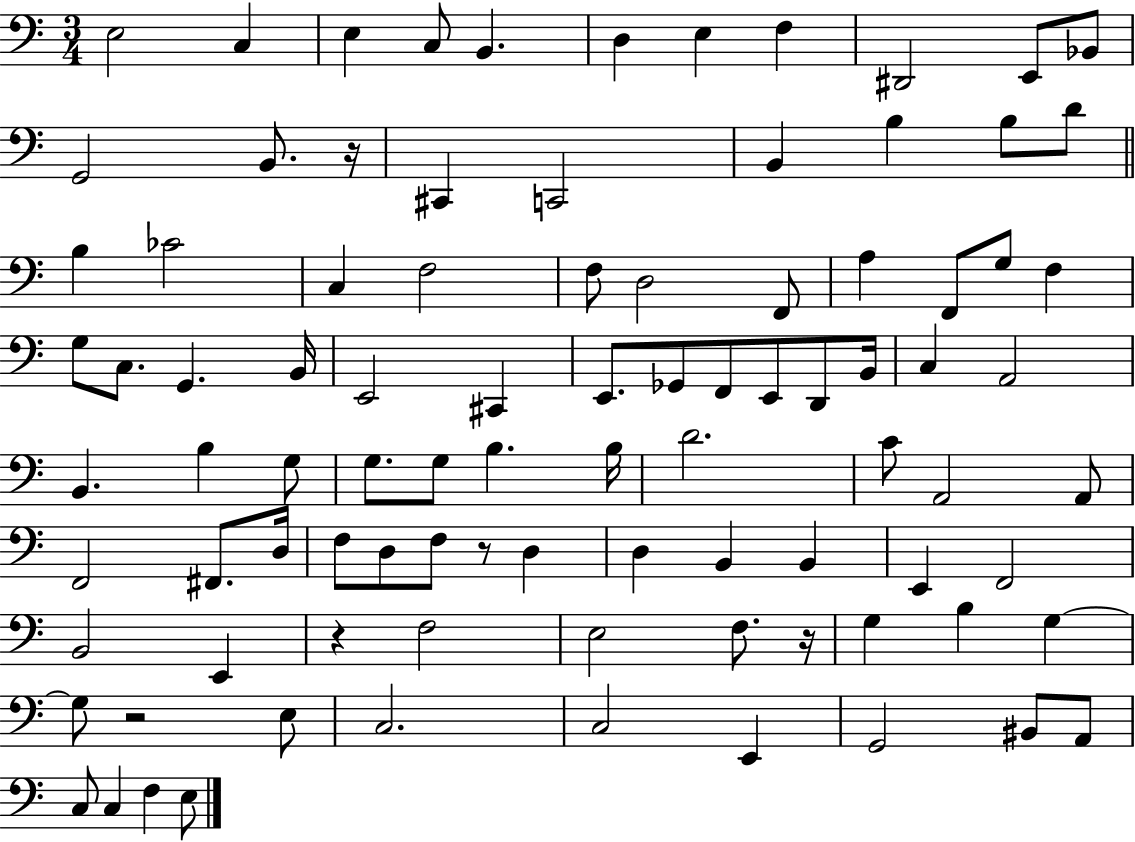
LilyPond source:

{
  \clef bass
  \numericTimeSignature
  \time 3/4
  \key c \major
  e2 c4 | e4 c8 b,4. | d4 e4 f4 | dis,2 e,8 bes,8 | \break g,2 b,8. r16 | cis,4 c,2 | b,4 b4 b8 d'8 | \bar "||" \break \key a \minor b4 ces'2 | c4 f2 | f8 d2 f,8 | a4 f,8 g8 f4 | \break g8 c8. g,4. b,16 | e,2 cis,4 | e,8. ges,8 f,8 e,8 d,8 b,16 | c4 a,2 | \break b,4. b4 g8 | g8. g8 b4. b16 | d'2. | c'8 a,2 a,8 | \break f,2 fis,8. d16 | f8 d8 f8 r8 d4 | d4 b,4 b,4 | e,4 f,2 | \break b,2 e,4 | r4 f2 | e2 f8. r16 | g4 b4 g4~ | \break g8 r2 e8 | c2. | c2 e,4 | g,2 bis,8 a,8 | \break c8 c4 f4 e8 | \bar "|."
}